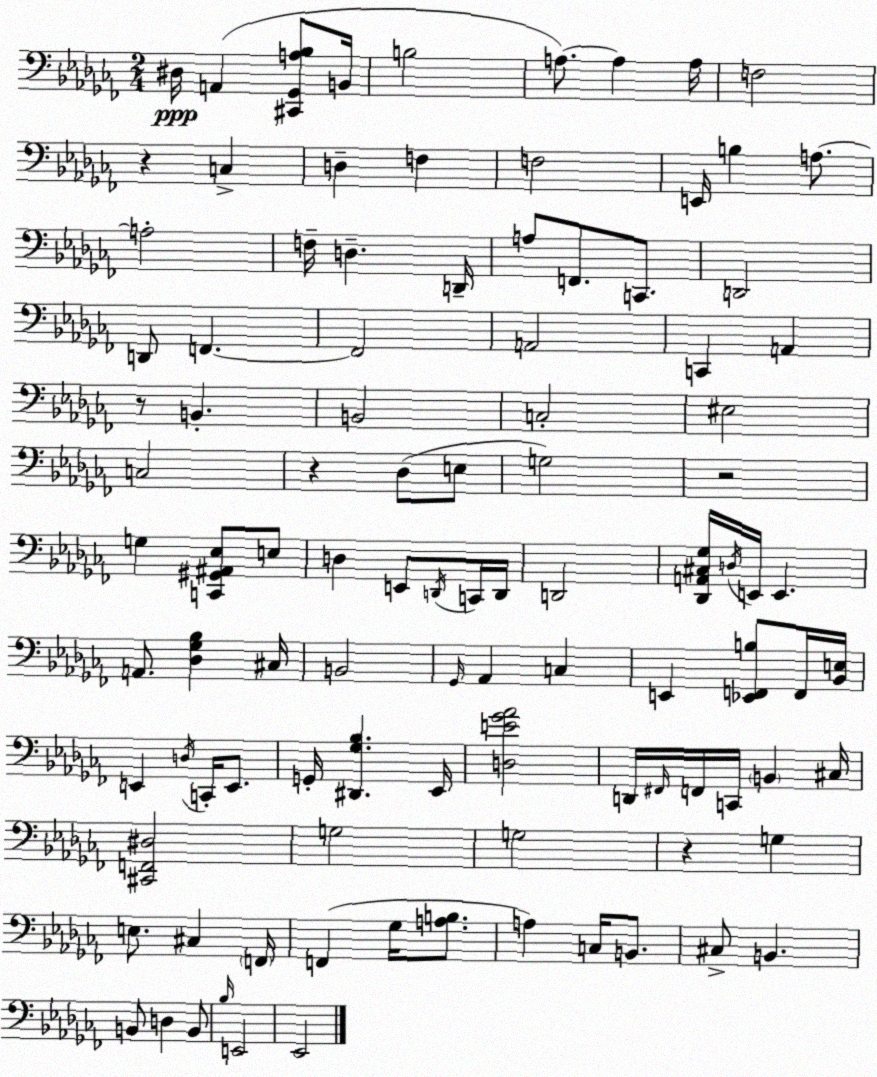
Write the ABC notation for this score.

X:1
T:
M:2/4
L:1/8
K:Abm clef=bass
!ppp!^D,/2 (=A,,2 [^C,,G,,=A,B,] =B,,/2 | =B,4 | =A,3/2-) =A,2 =A,/2 | =F,4 |
z2 !accent!=C,2 | !tenuto!=D,2 =F,2 | =F,4 | =E,,/2 =B,2 =A,3/2- |
.=A,4 | !tenuto!=F,/2 !tenuto!=D,3 !tenuto!=D,,/2 | =A, =F,,3/2 =C,,3/2 | =D,,4 |
=D,, =F,,3- | =F,,4 | =A,,4 | =C,,2 =A,,2 |
z .=B,,3 | =B,,4 | .=C,4 | ^E,4 |
=C,4 | z2 (D, =E, | =G,4) | z4 |
=G,2 [=C,,^G,,^A,,E,] =E, | =D,2 =E,, {/=D,,/2} =C,,/2 =D,,/2 | =D,,4 | [D,,=A,,^C,G,]/2 {/=D,/2} =E,,/2 =E,,3 |
=A,,3/2 [D,G,B,]2 ^C,/2 | =B,,4 | {G,,/2} A,,2 =C,2 | =E,,2 [_E,,=F,,=B,] =F,,/2 [_B,,=E,]/2 |
=E,,2 {/=D,/2} .=C,,/2 =E,,3/2 | .=G,,/2 [^D,,_G,B,]3 E,,/2 | [=D,=EGA]4 | =D,,/2 {^F,,/2} =F,,/2 =C,,/2 =B,,2 ^C,/2 |
[^C,,=F,,^D,]4 | =G,4 | =G,4 | z2 =G,2 |
=E,3/2 ^C,2 =F,,/2 | (=F,,2 G,/2 [=A,=B,]3/2 | =A,2) =C,/2 =B,,3/2 | !accent!^C, =B,,3 |
=B,, =D,2 =B,, | {B,/2} =E,,4 | E,,4 |]